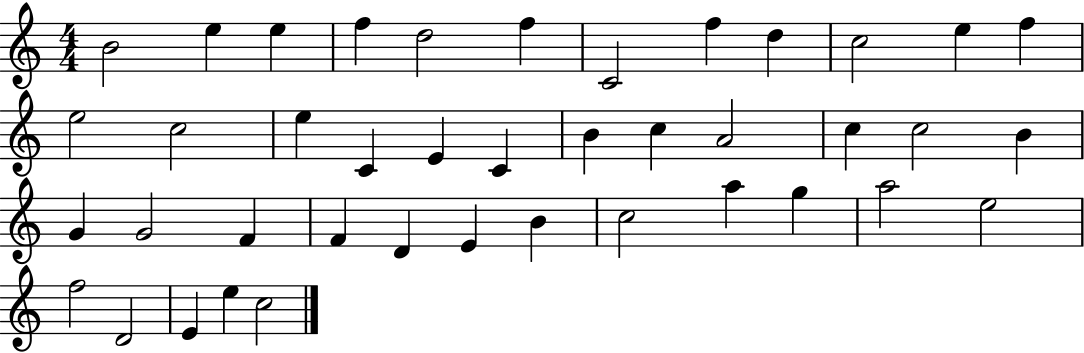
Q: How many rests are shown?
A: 0